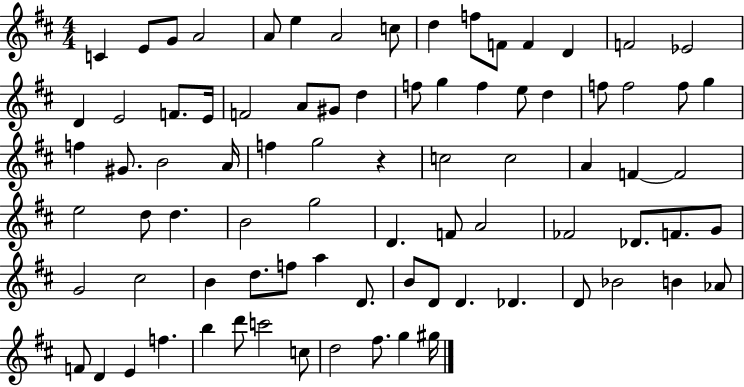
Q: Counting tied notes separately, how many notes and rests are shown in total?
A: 83